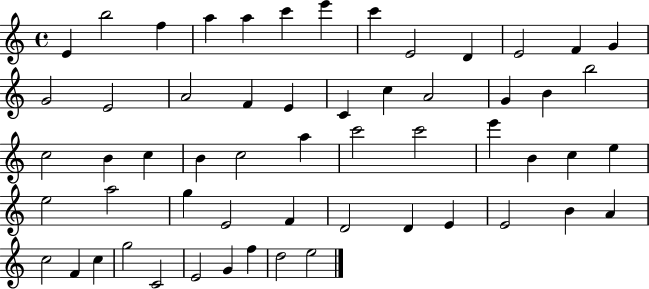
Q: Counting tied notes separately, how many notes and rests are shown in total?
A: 57